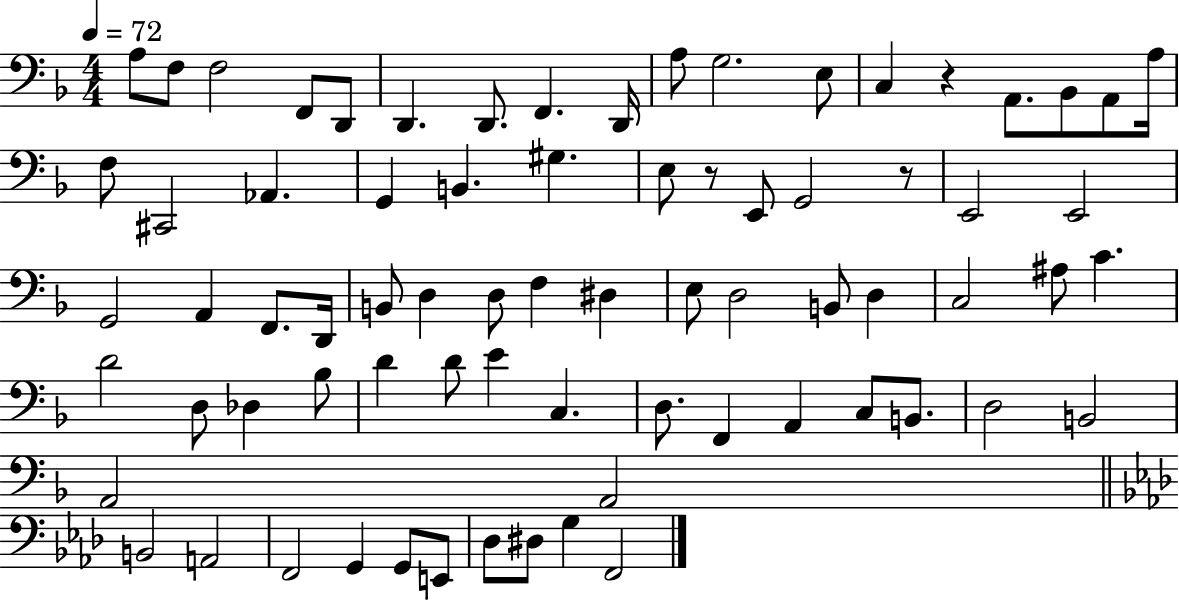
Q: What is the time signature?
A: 4/4